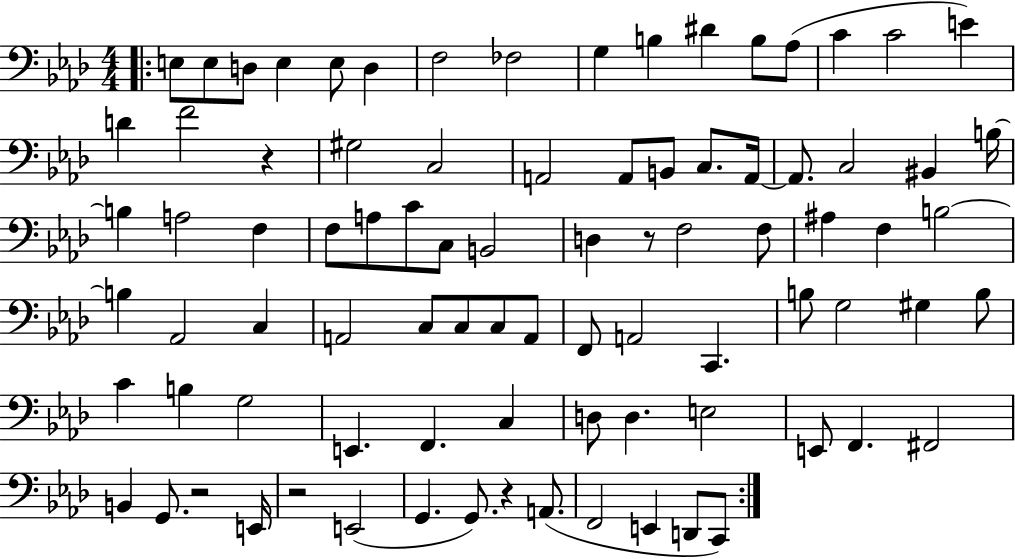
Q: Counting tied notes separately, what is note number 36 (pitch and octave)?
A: C3